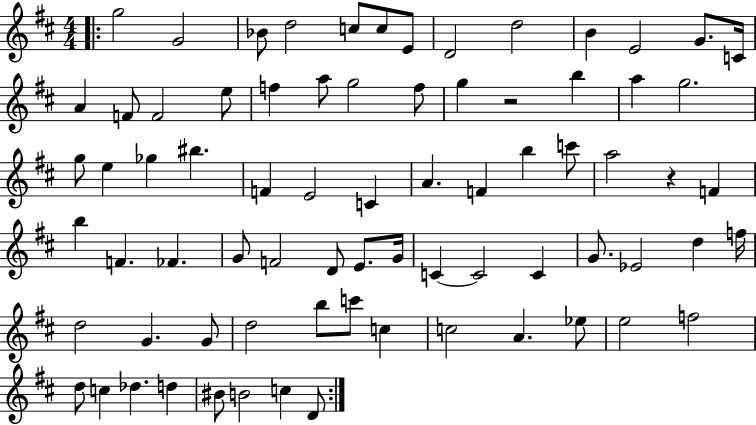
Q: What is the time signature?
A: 4/4